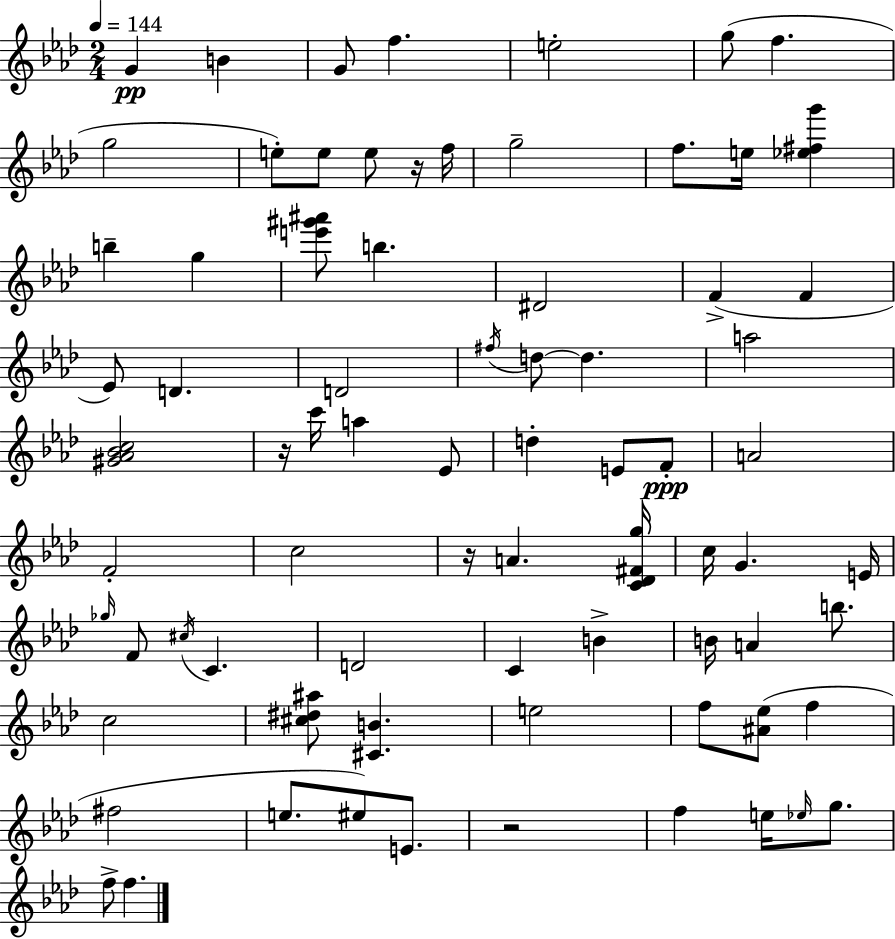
X:1
T:
M:2/4
L:1/8
Q:1/4=144
K:Fm
!pp!G2 =B2 | G f3 | .=e4 | (g f3 |
g4 | .=e) =e =e z/2 f/2 | !tenuto!g4 | f3/2 =e/2 [_e^fg']2 |
!tenuto!=b2 g2 | [=e'^g'^a'] =b3 | ^D4 | (!accent!F2 F2 |
E) =D3 | =D4 | {/^f/2} =d- =d3 | =a4 |
[^GABc]4 | z/2 c'/2 =a2 E | .=d2 =E !ppp!.F | =A4 |
.F4 | c4 | z/2 =A3 [CD^Fg]/2 | c/2 G3 =E/2 |
{_g/2} F {/^c/2} =C3 | =D4 | C2 !accent!=B2 | =B/2 =A2 =b3/2 |
c4 | [^c^d^a] [^C=B]3 | =e4 | f ([^Ae] f2 |
^f4 | =e3/2 ^e) =E3/2 | z4 | f2 =e/2 {_e/2} g3/2 |
!accent!f f3 |]